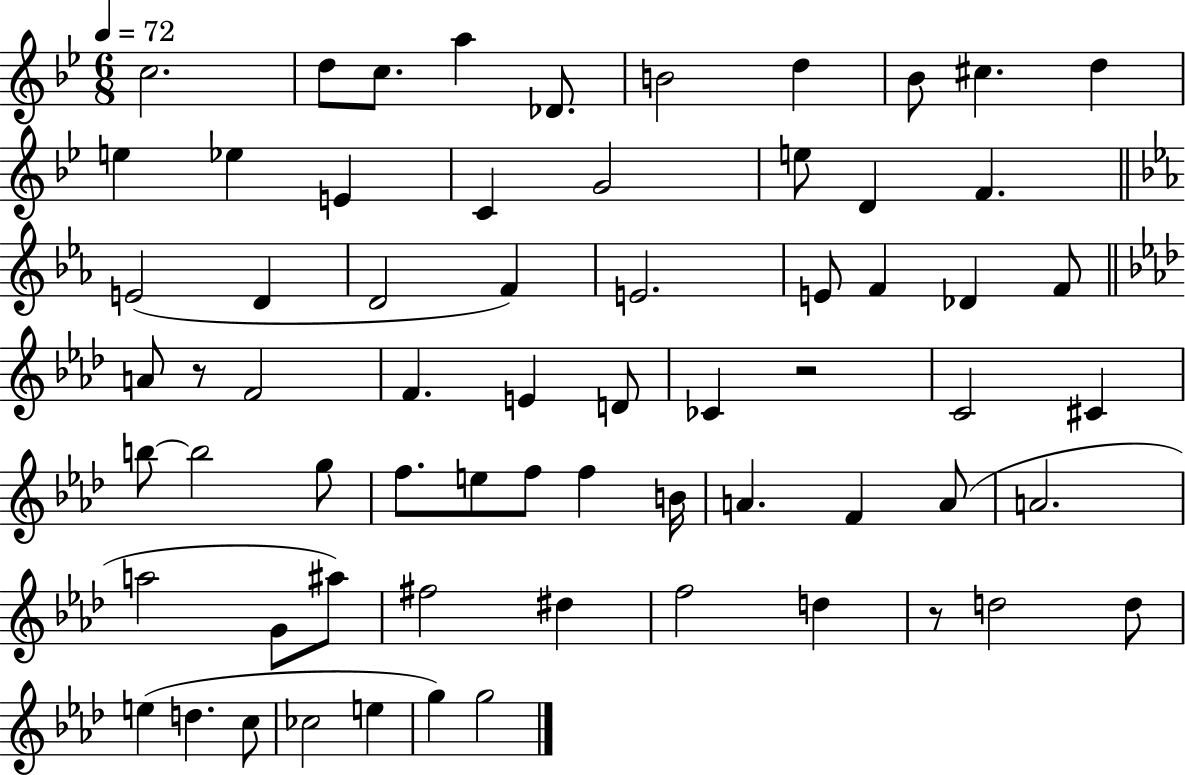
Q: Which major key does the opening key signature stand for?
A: Bb major